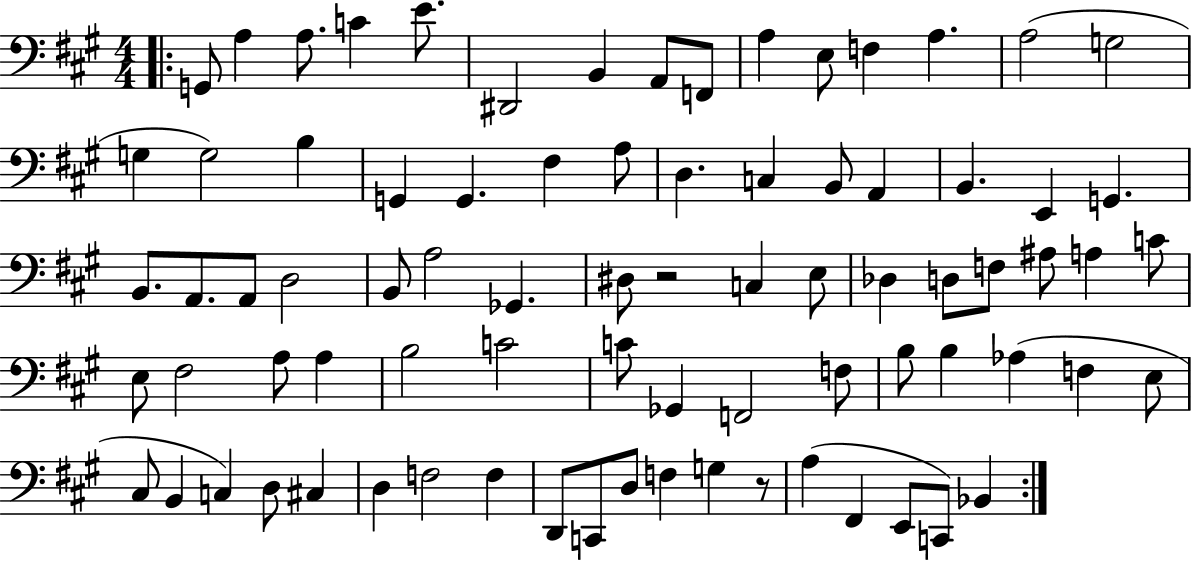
{
  \clef bass
  \numericTimeSignature
  \time 4/4
  \key a \major
  \repeat volta 2 { \bar ".|:" g,8 a4 a8. c'4 e'8. | dis,2 b,4 a,8 f,8 | a4 e8 f4 a4. | a2( g2 | \break g4 g2) b4 | g,4 g,4. fis4 a8 | d4. c4 b,8 a,4 | b,4. e,4 g,4. | \break b,8. a,8. a,8 d2 | b,8 a2 ges,4. | dis8 r2 c4 e8 | des4 d8 f8 ais8 a4 c'8 | \break e8 fis2 a8 a4 | b2 c'2 | c'8 ges,4 f,2 f8 | b8 b4 aes4( f4 e8 | \break cis8 b,4 c4) d8 cis4 | d4 f2 f4 | d,8 c,8 d8 f4 g4 r8 | a4( fis,4 e,8 c,8) bes,4 | \break }
}